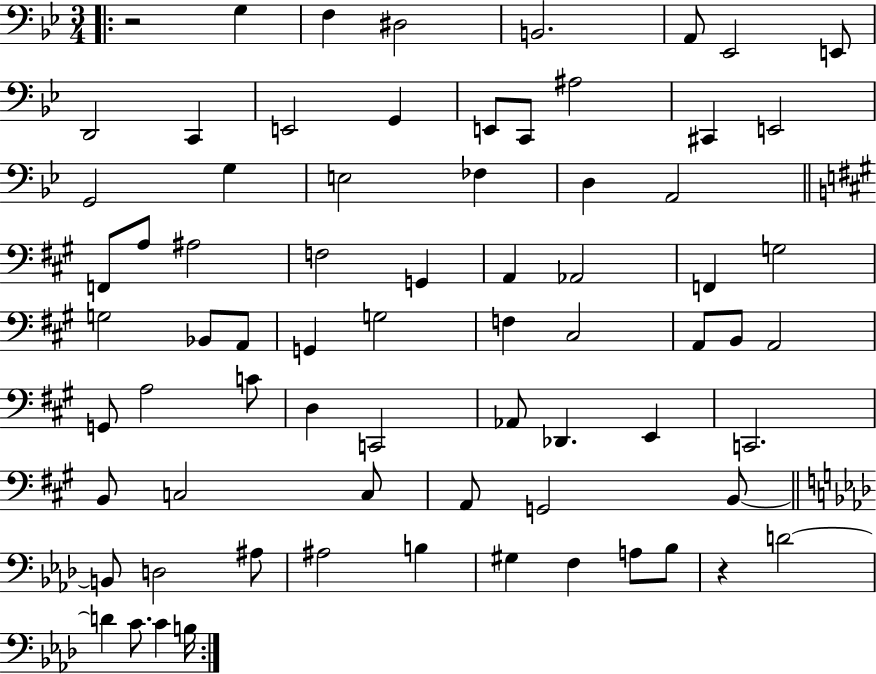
{
  \clef bass
  \numericTimeSignature
  \time 3/4
  \key bes \major
  \repeat volta 2 { \bar ".|:" r2 g4 | f4 dis2 | b,2. | a,8 ees,2 e,8 | \break d,2 c,4 | e,2 g,4 | e,8 c,8 ais2 | cis,4 e,2 | \break g,2 g4 | e2 fes4 | d4 a,2 | \bar "||" \break \key a \major f,8 a8 ais2 | f2 g,4 | a,4 aes,2 | f,4 g2 | \break g2 bes,8 a,8 | g,4 g2 | f4 cis2 | a,8 b,8 a,2 | \break g,8 a2 c'8 | d4 c,2 | aes,8 des,4. e,4 | c,2. | \break b,8 c2 c8 | a,8 g,2 b,8~ | \bar "||" \break \key aes \major b,8 d2 ais8 | ais2 b4 | gis4 f4 a8 bes8 | r4 d'2~ | \break d'4 c'8. c'4 b16 | }
}